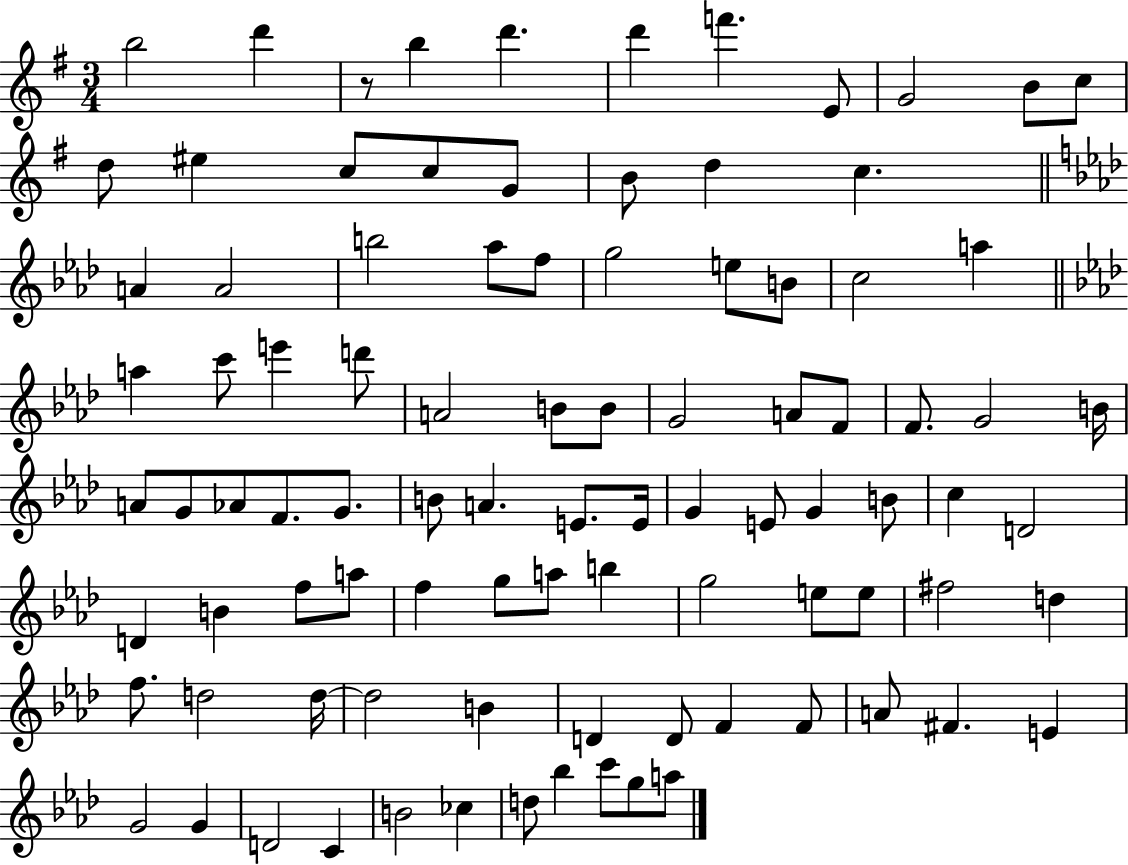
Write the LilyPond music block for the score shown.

{
  \clef treble
  \numericTimeSignature
  \time 3/4
  \key g \major
  b''2 d'''4 | r8 b''4 d'''4. | d'''4 f'''4. e'8 | g'2 b'8 c''8 | \break d''8 eis''4 c''8 c''8 g'8 | b'8 d''4 c''4. | \bar "||" \break \key f \minor a'4 a'2 | b''2 aes''8 f''8 | g''2 e''8 b'8 | c''2 a''4 | \break \bar "||" \break \key aes \major a''4 c'''8 e'''4 d'''8 | a'2 b'8 b'8 | g'2 a'8 f'8 | f'8. g'2 b'16 | \break a'8 g'8 aes'8 f'8. g'8. | b'8 a'4. e'8. e'16 | g'4 e'8 g'4 b'8 | c''4 d'2 | \break d'4 b'4 f''8 a''8 | f''4 g''8 a''8 b''4 | g''2 e''8 e''8 | fis''2 d''4 | \break f''8. d''2 d''16~ | d''2 b'4 | d'4 d'8 f'4 f'8 | a'8 fis'4. e'4 | \break g'2 g'4 | d'2 c'4 | b'2 ces''4 | d''8 bes''4 c'''8 g''8 a''8 | \break \bar "|."
}